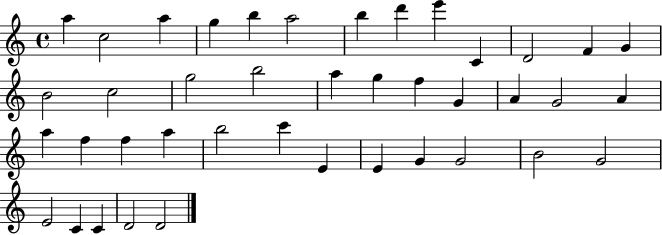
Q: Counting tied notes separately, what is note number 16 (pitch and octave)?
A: G5